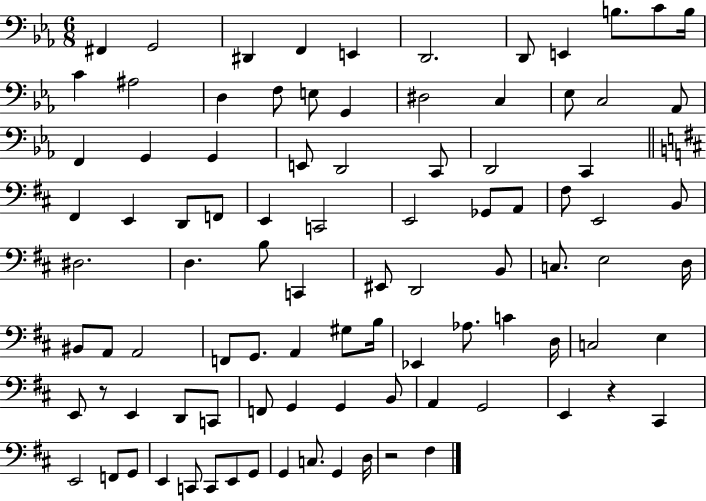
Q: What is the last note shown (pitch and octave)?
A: F#3